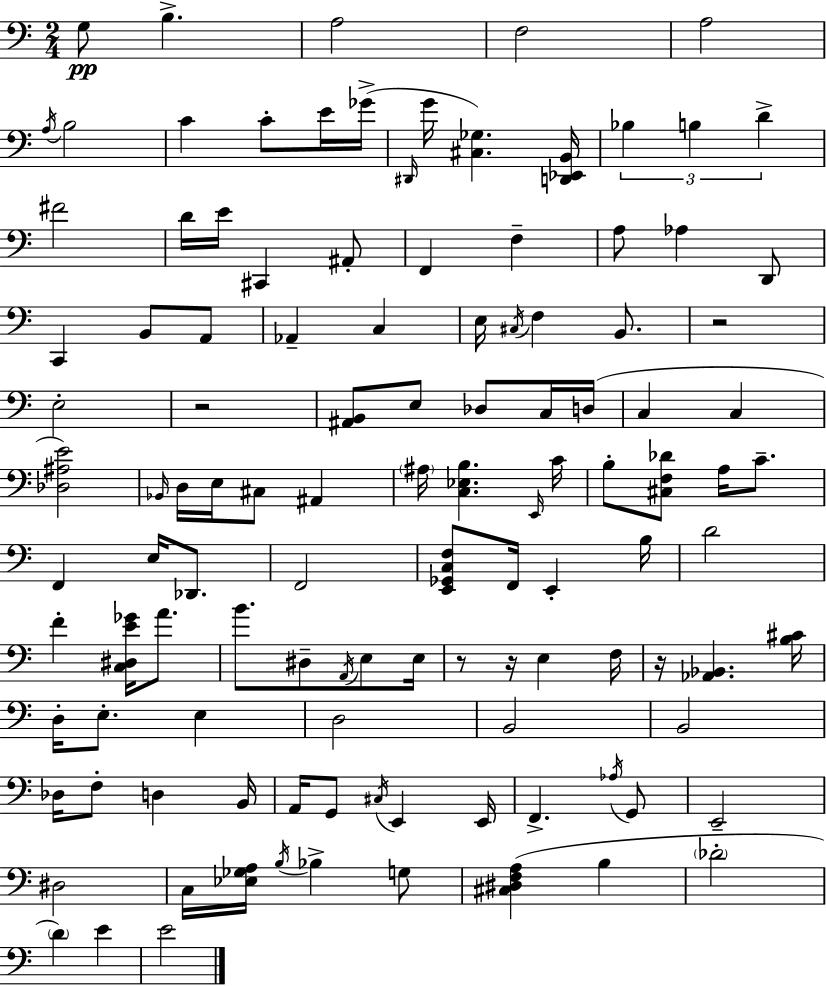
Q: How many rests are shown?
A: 5